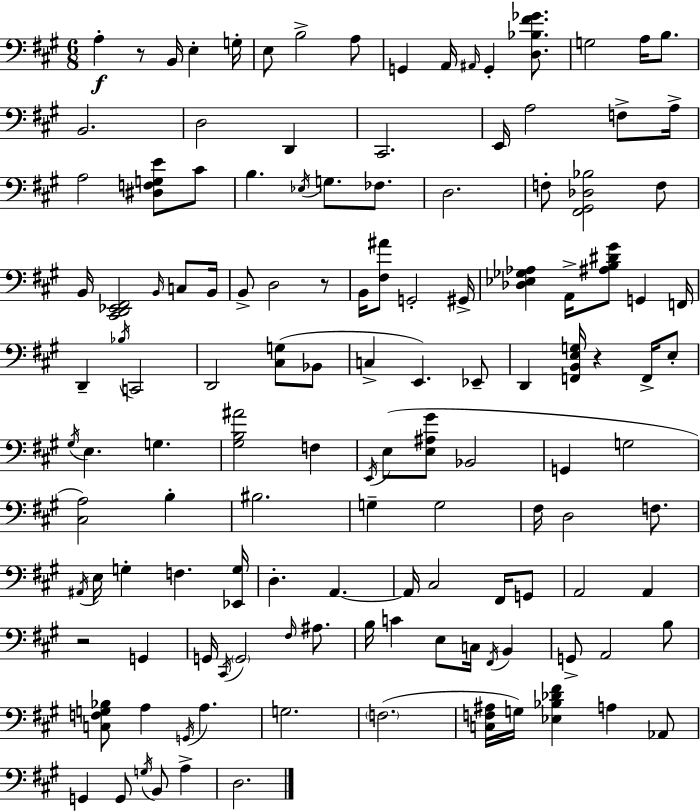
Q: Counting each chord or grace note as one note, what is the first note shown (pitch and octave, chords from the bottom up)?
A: A3